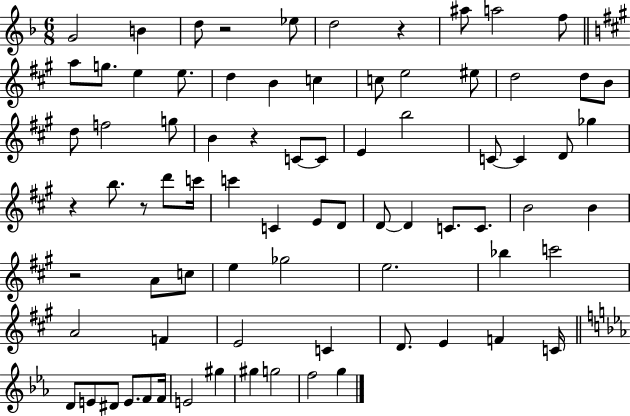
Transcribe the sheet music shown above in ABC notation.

X:1
T:
M:6/8
L:1/8
K:F
G4 =B2 | d z4 _e | d4 z2 | ^a =a4 f ||
K:A
a =g3/2 e2 e3/2 | d2 B2 =c2 | =c e4 ^e | d4 d B |
d =f4 =g | B2 z2 =C- =C | E2 b4 | =C- =C2 D _g2 |
z2 b3/2 z d' =c'/2 | =c'2 =C2 E D | D- D2 =C3/2 =C3/2 | B4 B2 |
z4 A =c | e2 _g4 | e6 | _b2 =c'4 |
A4 =F2 | E4 =C2 | D3/2 E2 =F2 =C/2 ||
K:Cm
D =E ^D =E3/2 F F/2 | =E4 ^g2 | ^g2 =g4 | f4 g2 |]